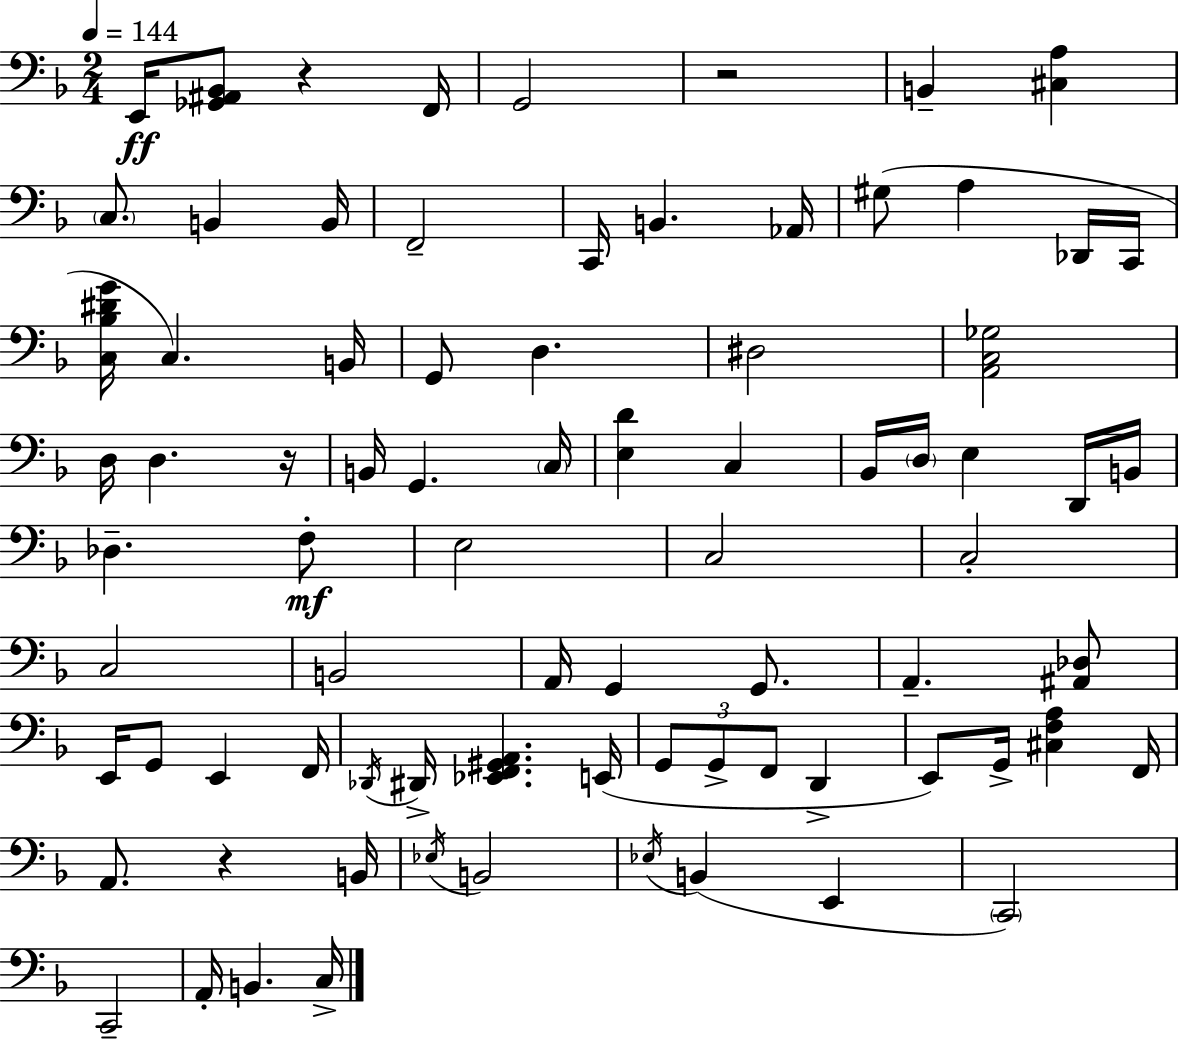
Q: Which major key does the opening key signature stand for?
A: F major